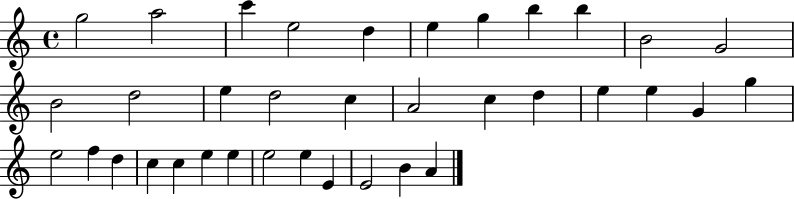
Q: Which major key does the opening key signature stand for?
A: C major